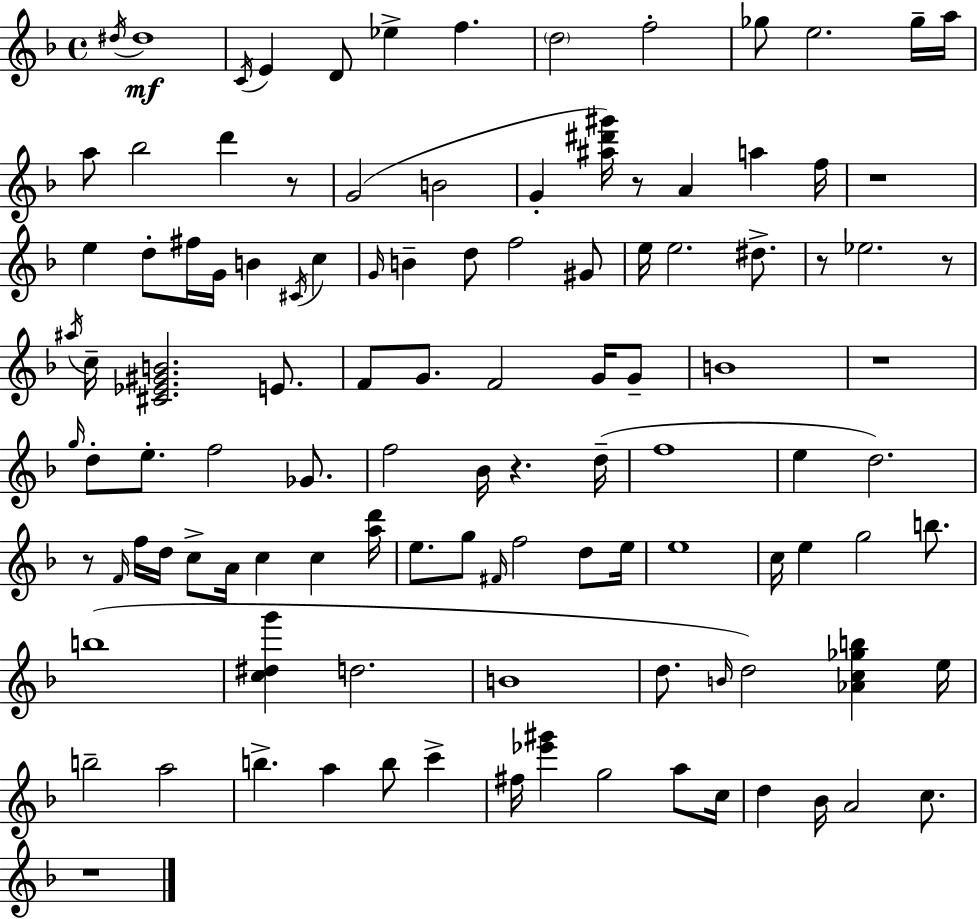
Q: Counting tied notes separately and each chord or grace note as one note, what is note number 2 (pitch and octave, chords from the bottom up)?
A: D#5